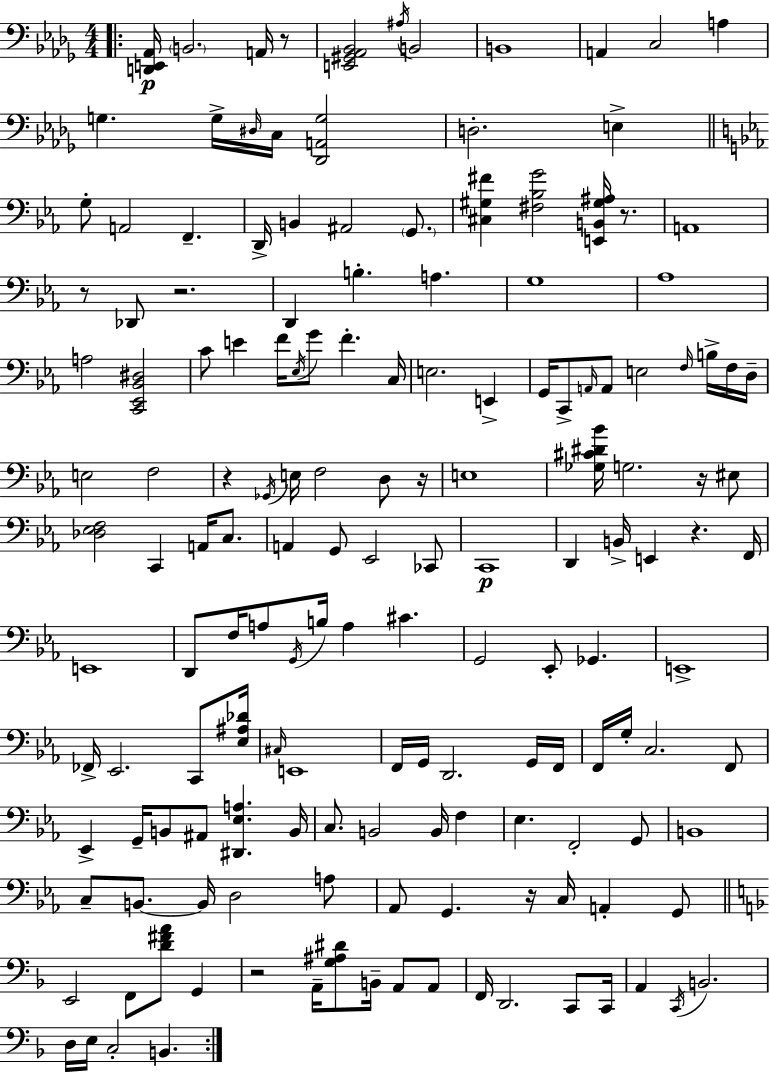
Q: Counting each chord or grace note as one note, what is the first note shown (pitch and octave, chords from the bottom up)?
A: [D2,E2,Ab2]